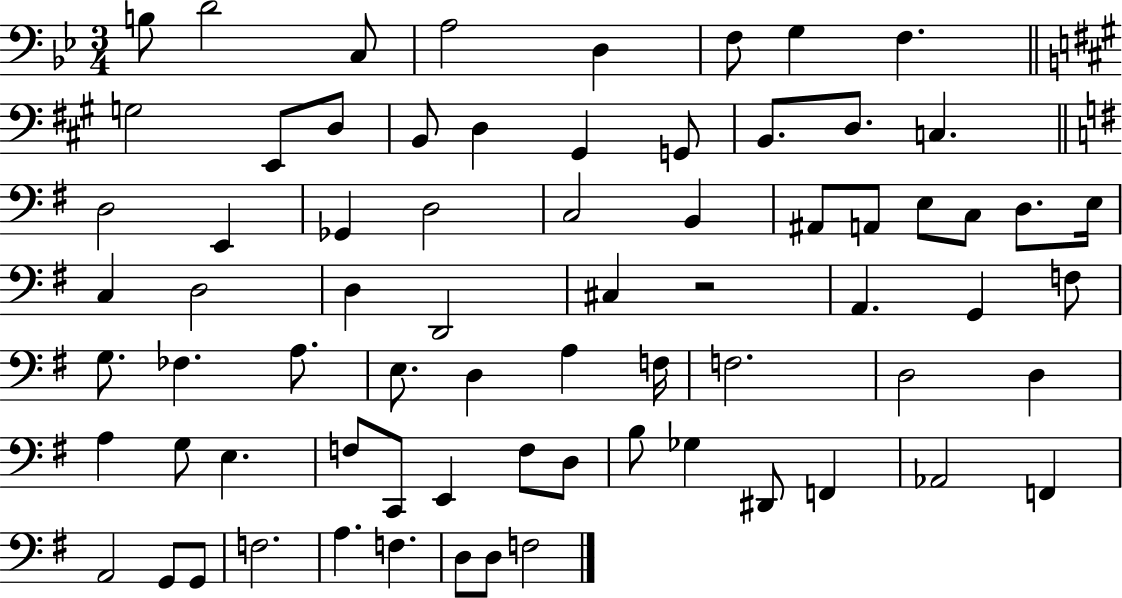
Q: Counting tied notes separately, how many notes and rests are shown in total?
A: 72